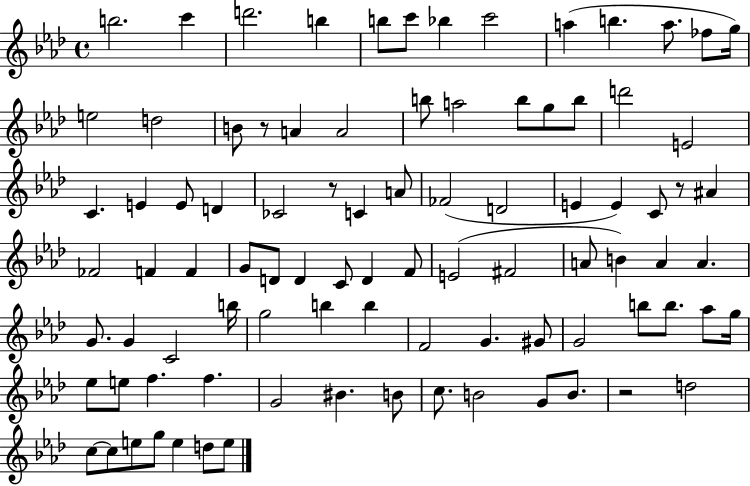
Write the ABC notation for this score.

X:1
T:
M:C
L:1/8
K:Ab
=b6 c'2 | =d'6 =b2 | =b c' _b2 c'4 | (=a2 =b3 =a3/2 _f g/2) |
=e4 =d4 | =B z =A2 =A4 | =b =a4 =b g =b | =d'4 =E4 |
C3 =E2 =E =D2 | _C4 z =C2 =A | (_F4 =D4 | =E2 =E2) C z ^A2 |
_F4 =F2 =F2 | G =D =D2 C =D2 F | (=E4 ^F4 | =A =B2) =A2 =A3 |
G3/2 G2 C4 =b/2 | g4 =b2 =b2 | F4 G3 ^G | G4 =b =b3/2 a g/2 |
e =e f3 f3 | G4 ^B3 =B | c3/2 =B4 G =B3/2 | z4 =d4 |
c- c =e g =e2 =d =e |]